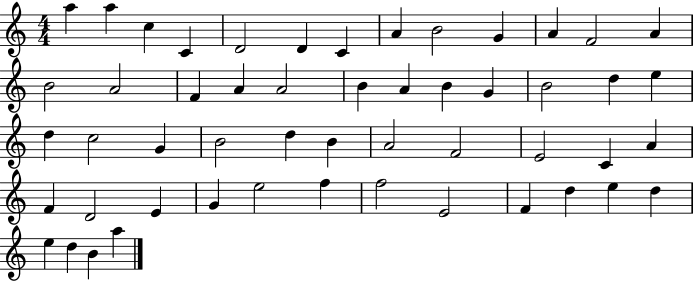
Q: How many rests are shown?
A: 0